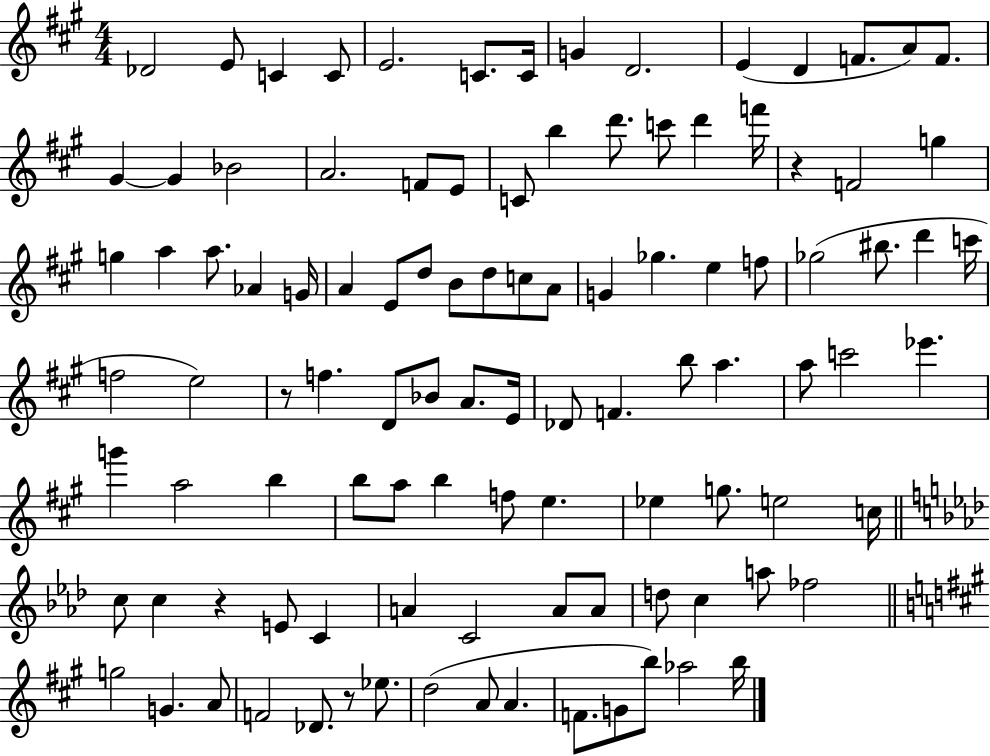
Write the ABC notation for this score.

X:1
T:
M:4/4
L:1/8
K:A
_D4 E =C2 =C | E6 =C3/2 =C/2 | =G2 D6 | (E2 D2 =F3/2 A) =F3/2 |
G2- G2 _B4 | A6 =F E | =C b2 d'3/2 =c' d'2 =f'/2 | z2 =F4 =g2 |
=g2 a2 a3/2 _A2 =G/2 | A2 E d B d =c A | =G2 _g3 e2 =f | (_g4 ^b3/2 d'2 =c'/2 |
=f4 e4) | z =f3 D _B A3/2 E/2 | _D =F3 b a3 | a =c'4 _e'3 |
=g'2 a4 b2 | b a b2 =f e3 | _e2 =g3/2 =e4 =c/2 ||
K:Ab
c c2 z2 =E C2 | =A2 C4 =A =A | =d c2 =a _f4 ||
K:A
=g4 =G3 A | =F4 _D3/2 z _e3/2 | (d4 A A3 | =F3/2 =G b) _a4 b/2 |]